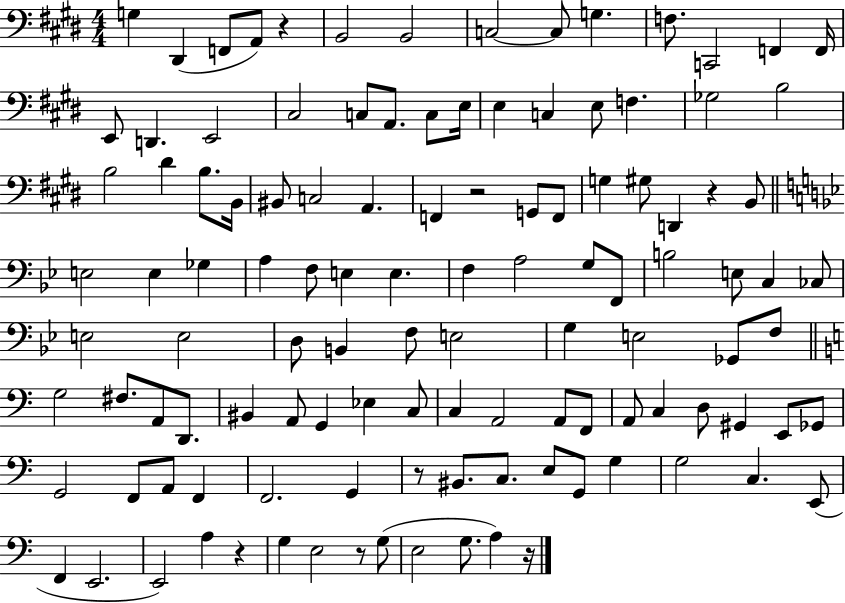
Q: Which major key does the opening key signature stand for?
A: E major